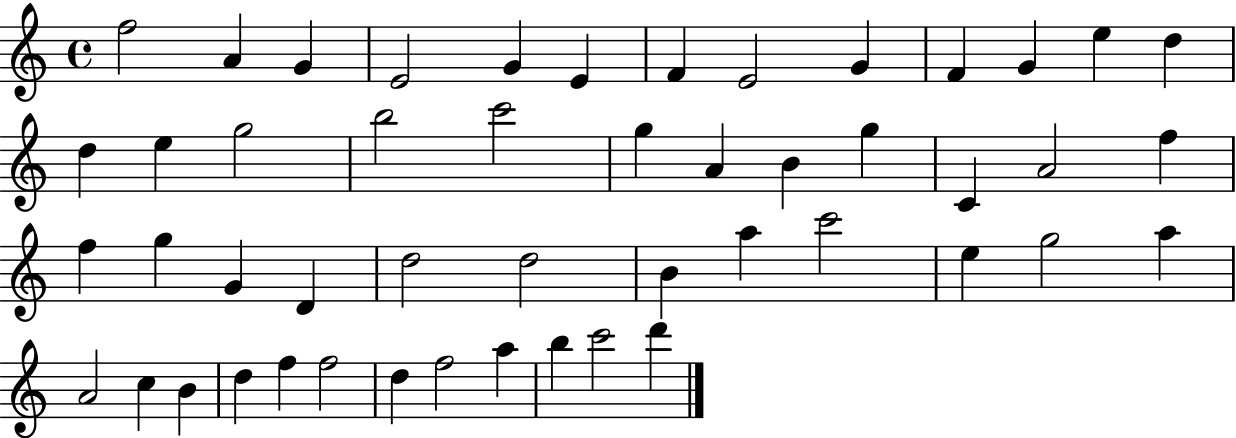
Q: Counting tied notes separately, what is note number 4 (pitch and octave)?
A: E4